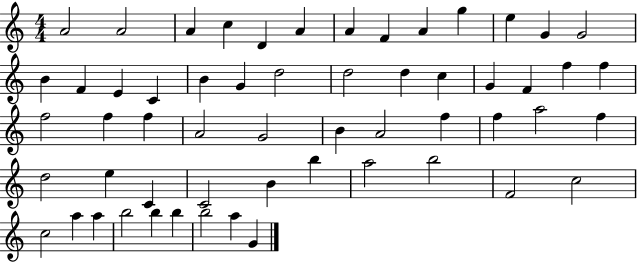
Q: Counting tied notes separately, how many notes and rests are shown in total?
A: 57